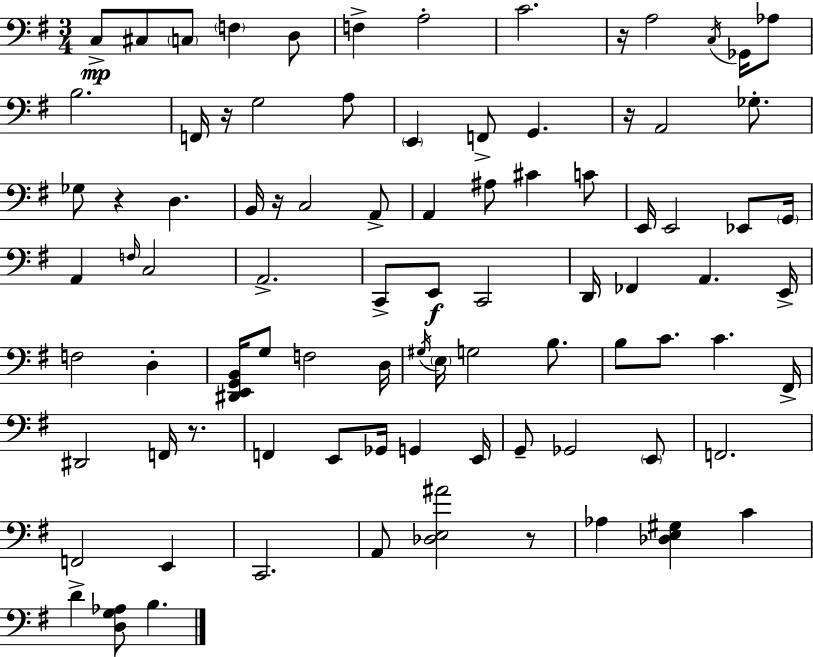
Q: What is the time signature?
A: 3/4